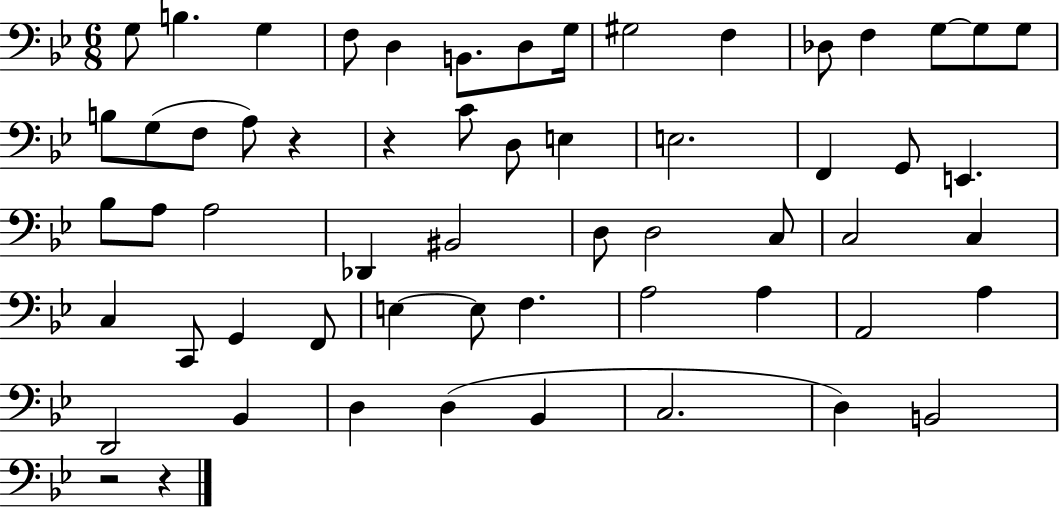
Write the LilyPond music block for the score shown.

{
  \clef bass
  \numericTimeSignature
  \time 6/8
  \key bes \major
  g8 b4. g4 | f8 d4 b,8. d8 g16 | gis2 f4 | des8 f4 g8~ g8 g8 | \break b8 g8( f8 a8) r4 | r4 c'8 d8 e4 | e2. | f,4 g,8 e,4. | \break bes8 a8 a2 | des,4 bis,2 | d8 d2 c8 | c2 c4 | \break c4 c,8 g,4 f,8 | e4~ e8 f4. | a2 a4 | a,2 a4 | \break d,2 bes,4 | d4 d4( bes,4 | c2. | d4) b,2 | \break r2 r4 | \bar "|."
}